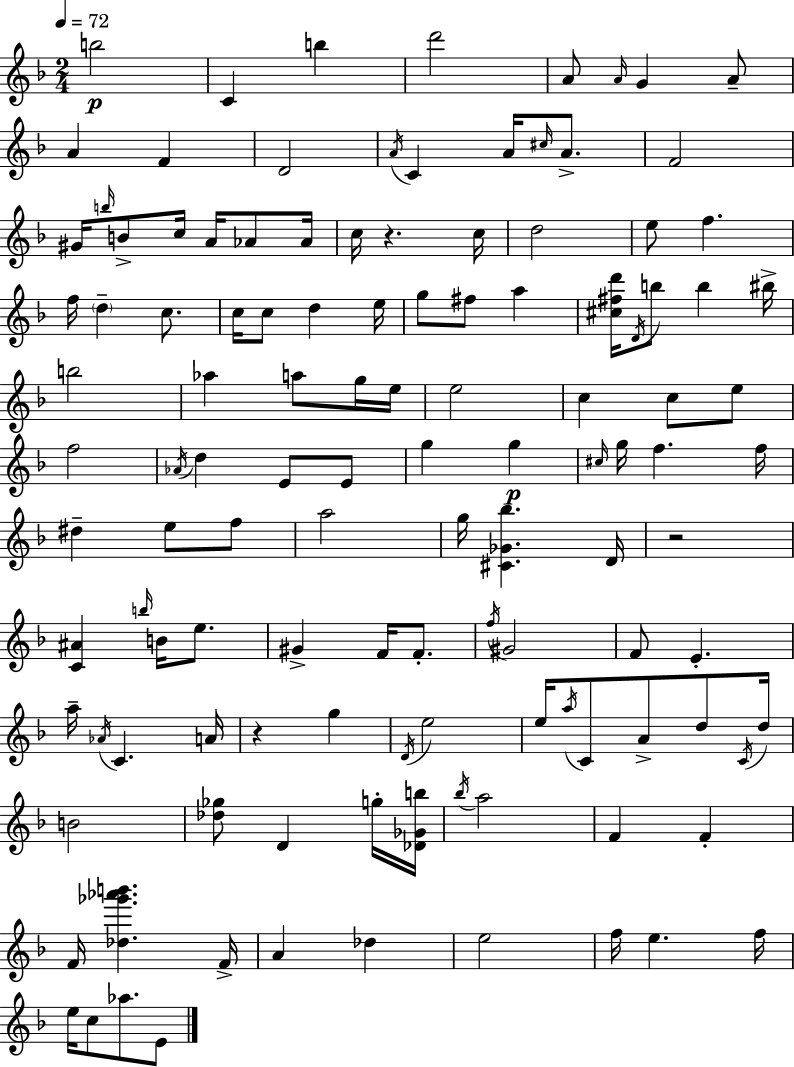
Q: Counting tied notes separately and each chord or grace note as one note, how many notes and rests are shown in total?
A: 121